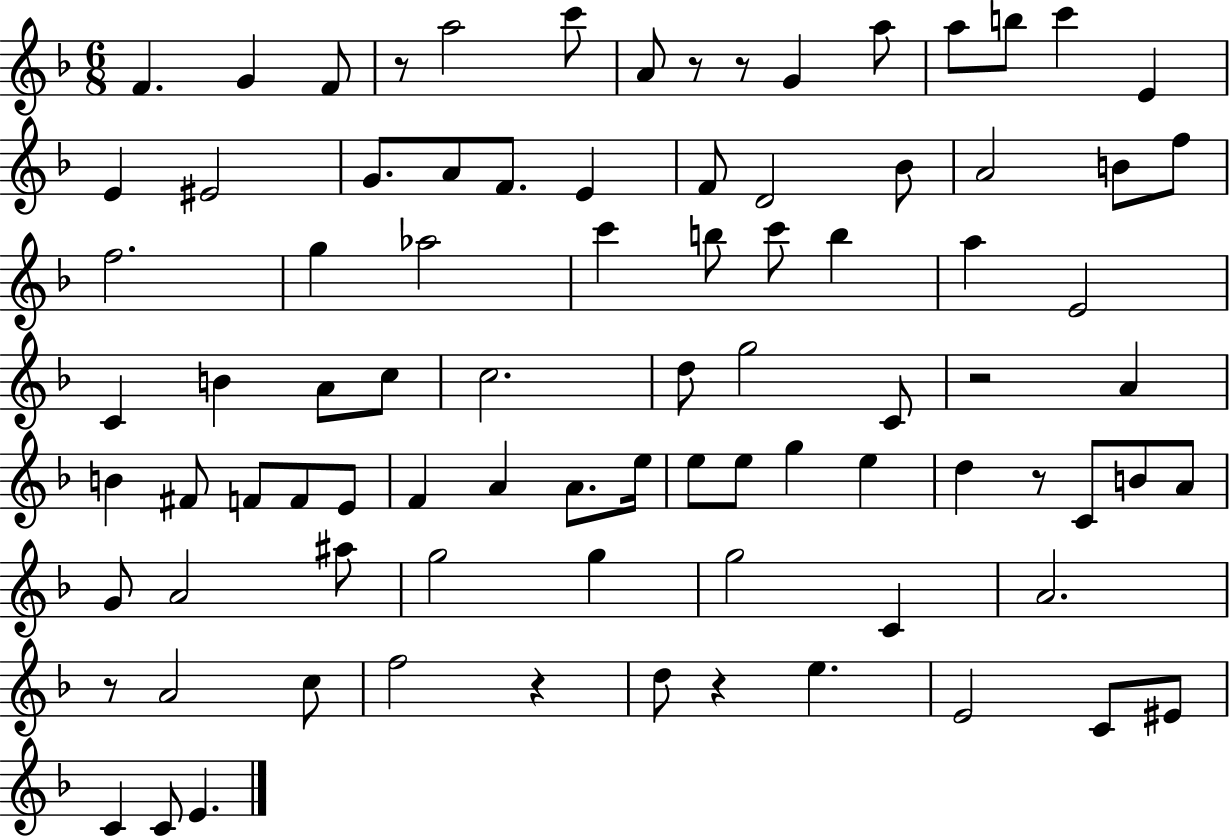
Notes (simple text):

F4/q. G4/q F4/e R/e A5/h C6/e A4/e R/e R/e G4/q A5/e A5/e B5/e C6/q E4/q E4/q E#4/h G4/e. A4/e F4/e. E4/q F4/e D4/h Bb4/e A4/h B4/e F5/e F5/h. G5/q Ab5/h C6/q B5/e C6/e B5/q A5/q E4/h C4/q B4/q A4/e C5/e C5/h. D5/e G5/h C4/e R/h A4/q B4/q F#4/e F4/e F4/e E4/e F4/q A4/q A4/e. E5/s E5/e E5/e G5/q E5/q D5/q R/e C4/e B4/e A4/e G4/e A4/h A#5/e G5/h G5/q G5/h C4/q A4/h. R/e A4/h C5/e F5/h R/q D5/e R/q E5/q. E4/h C4/e E#4/e C4/q C4/e E4/q.